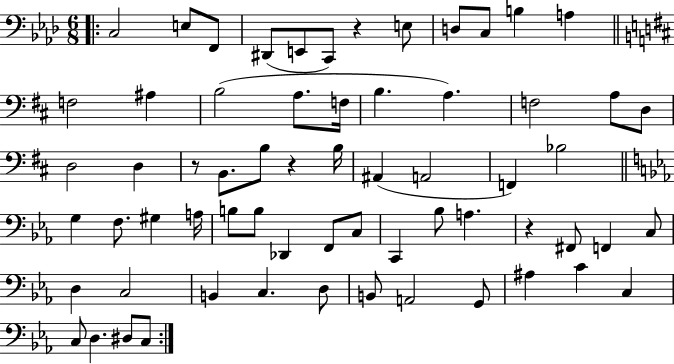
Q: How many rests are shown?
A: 4